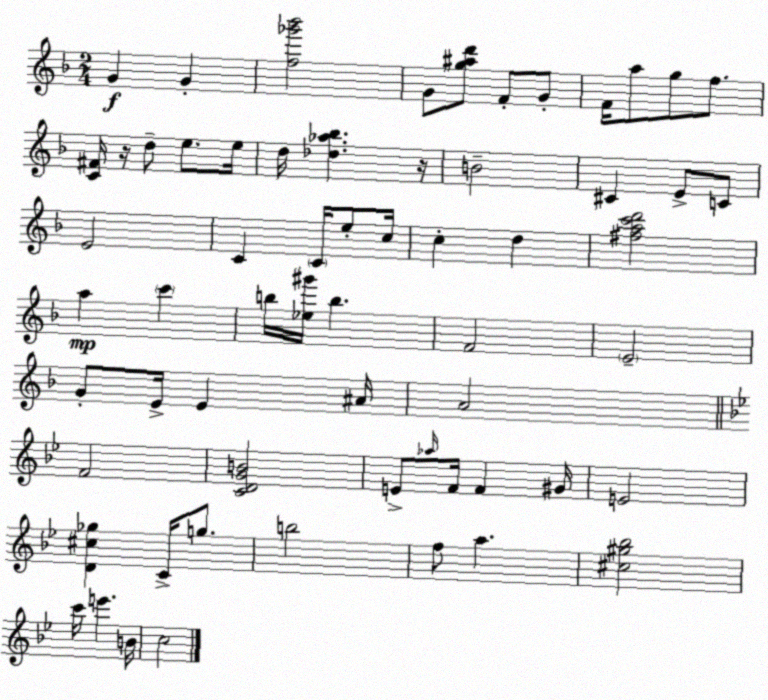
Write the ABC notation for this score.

X:1
T:
M:2/4
L:1/8
K:F
!f!G2 .G2 | [f_g'b']4 | G [g^ad'] .F .G | F/2 a g f3/2 |
[C^F]/2 z/2 !tenuto!d e3/2 e/2 | d/2 [_d_ab]3 z/2 | !tenuto!=B4 | ^C2 !accent!E =C |
E4 | C2 C/2 .e c/2 | .c2 d2 | [^fac'd']4 |
!mp!a2 c'2 | =b/2 [_e^g']/2 =b3 | F4 | !tenuto!E4 |
.G !accent!E/2 E2 ^A/2 | A4 ||
K:Gm
F4 | [CDG=B]4 | !accent!=E {_a/2} F/2 F2 ^G/2 | =E4 |
[D^c_g]2 !accent!=C/2 =g3/2 | =b4 | f a3 | [^c^gb]4 |
c'/2 =e'3 =B/2 | c4 |]